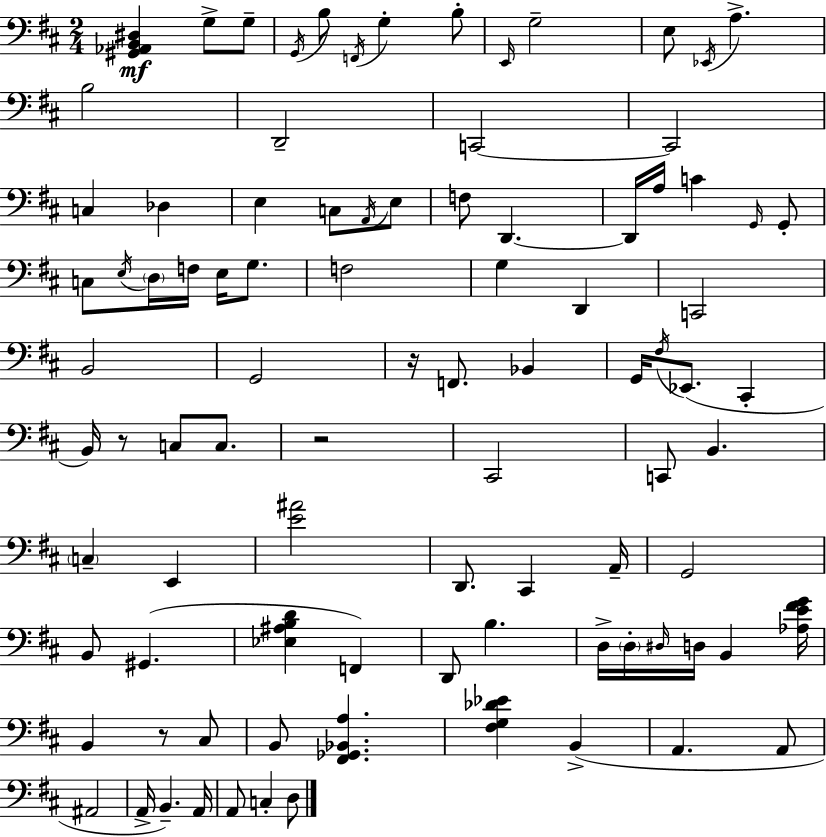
{
  \clef bass
  \numericTimeSignature
  \time 2/4
  \key d \major
  <gis, aes, b, dis>4\mf g8-> g8-- | \acciaccatura { g,16 } b8 \acciaccatura { f,16 } g4-. b8-. | \grace { e,16 } g2-- | e8 \acciaccatura { ees,16 } a4.-> | \break b2 | d,2-- | c,2~ | c,2 | \break c4 des4 | e4 c8 \acciaccatura { a,16 } e8 | f8 d,4.~ | d,16 a16 c'4 \grace { g,16 } g,8-. | \break c8 \acciaccatura { e16 } \parenthesize d16 f16 e16 g8. | f2 | g4 d,4 | c,2 | \break b,2 | g,2 | r16 f,8. bes,4 | g,16 \acciaccatura { fis16 }( ees,8. cis,4-. | \break b,16) r8 c8 c8. | r2 | cis,2 | c,8 b,4. | \break \parenthesize c4-- e,4 | <e' ais'>2 | d,8. cis,4 a,16-- | g,2 | \break b,8 gis,4.( | <ees ais b d'>4 f,4) | d,8 b4. | d16-> \parenthesize d16-. \grace { dis16 } d16 b,4 <aes e' fis' g'>16 | \break b,4 r8 cis8 | b,8 <fis, ges, bes, a>4. | <fis g des' ees'>4 b,4->( | a,4. a,8 | \break ais,2 | a,16-> b,4.--) a,16 | a,8 c4-. d8 | \bar "|."
}